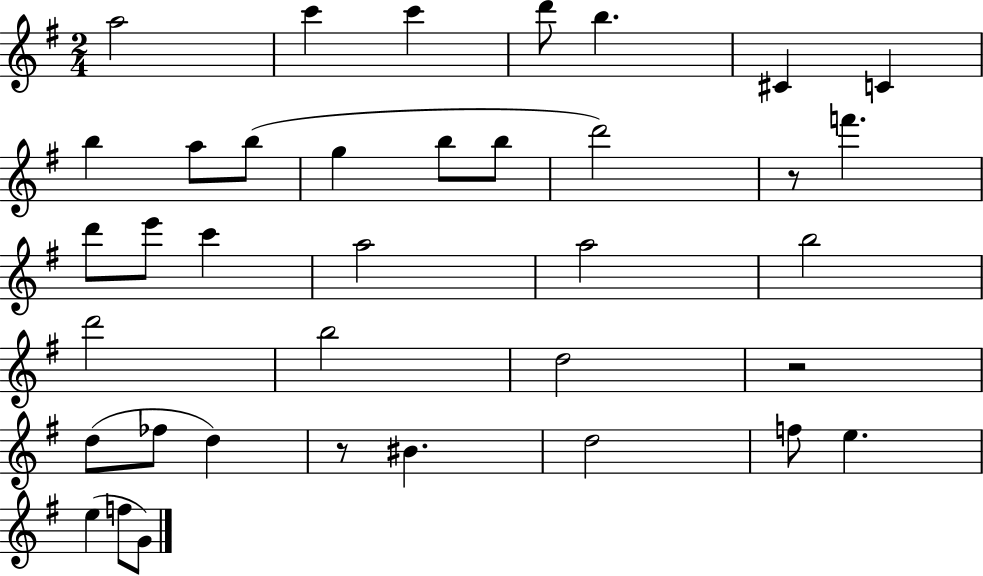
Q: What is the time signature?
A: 2/4